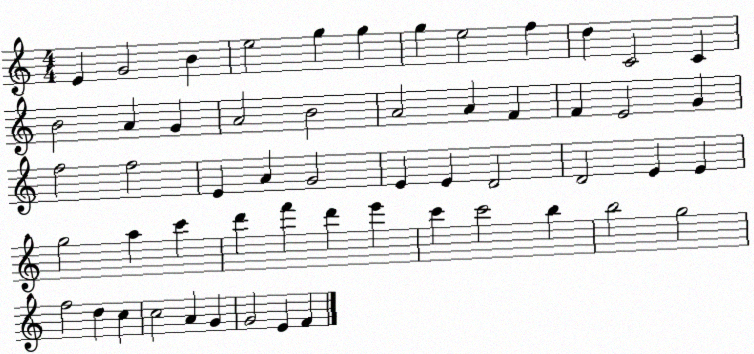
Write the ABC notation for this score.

X:1
T:
M:4/4
L:1/8
K:C
E2 G4 B2 | e4 g2 g2 | g2 e4 f2 | d2 C4 C2 |
B4 A2 G2 | A4 B4 | A4 A2 F2 | F2 E4 G2 |
f4 f4 | E2 A2 G4 | E2 E2 D4 | D4 E2 E2 |
g4 a2 c'2 | d'2 f'2 d'2 e'2 | c'2 c'4 b2 | b4 g4 |
f4 d2 c2 | c4 A2 G2 | G4 E2 F2 |]